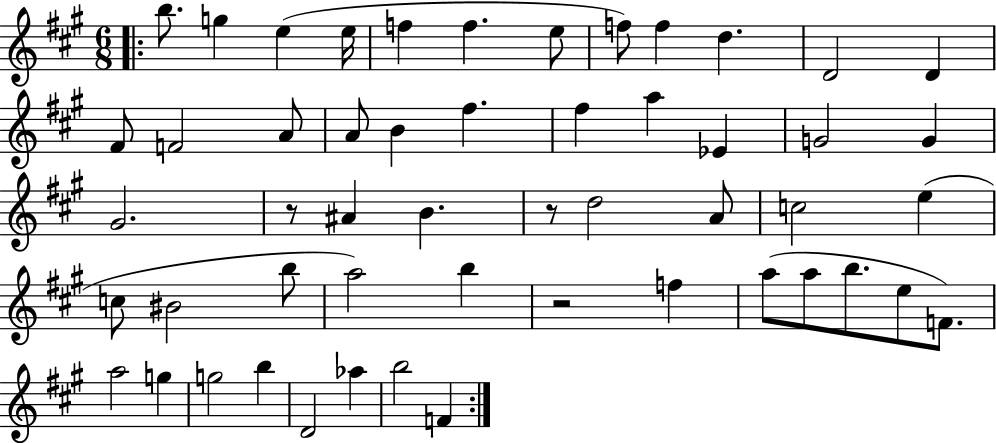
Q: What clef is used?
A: treble